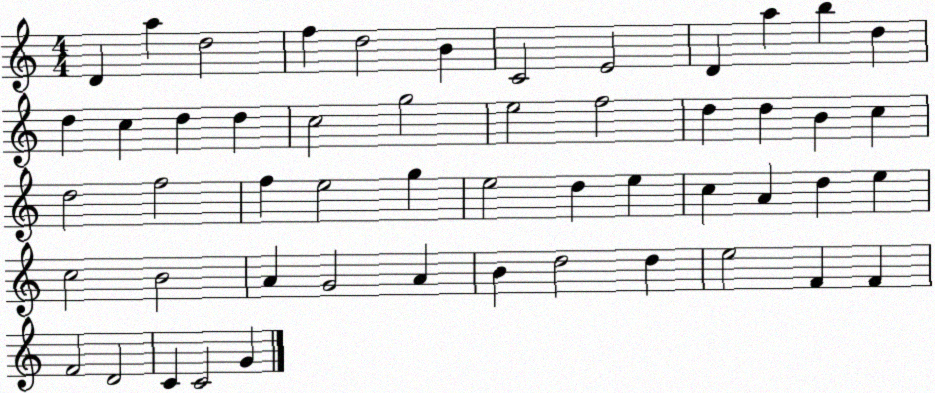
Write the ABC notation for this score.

X:1
T:
M:4/4
L:1/8
K:C
D2 a2 d4 | f2 d4 B2 | C4 E4 | D2 a2 b2 d2 |
d2 c2 d2 d2 | c4 g4 | e4 f4 | d2 d2 B2 c2 |
d4 f4 | f2 e4 g2 | e4 d2 e2 | c2 A2 d2 e2 |
c4 B4 | A2 G4 A2 | B2 d4 d2 | e4 F2 F2 |
F4 D4 | C2 C4 G2 |]